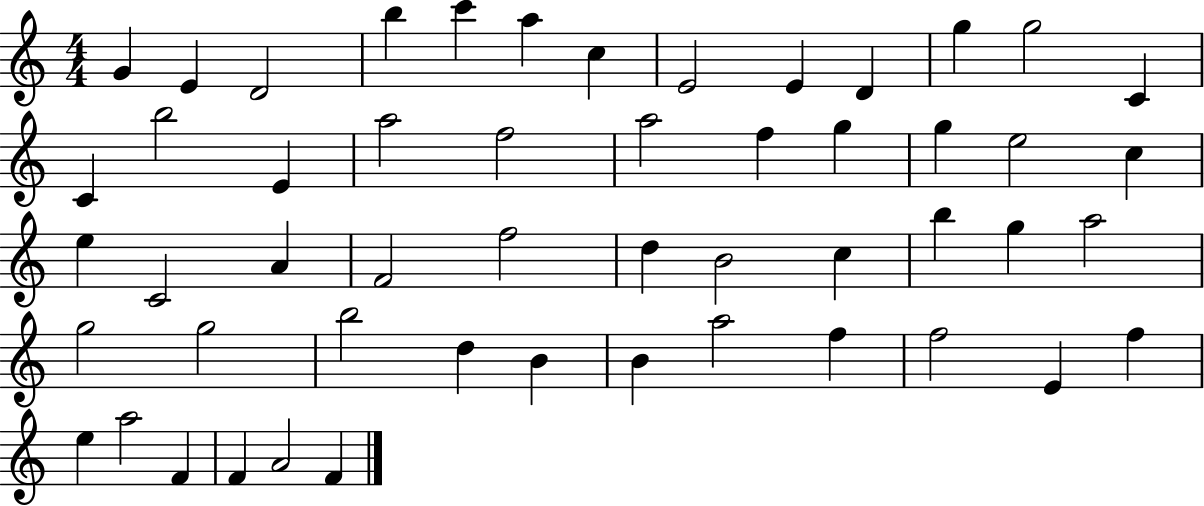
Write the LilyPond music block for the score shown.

{
  \clef treble
  \numericTimeSignature
  \time 4/4
  \key c \major
  g'4 e'4 d'2 | b''4 c'''4 a''4 c''4 | e'2 e'4 d'4 | g''4 g''2 c'4 | \break c'4 b''2 e'4 | a''2 f''2 | a''2 f''4 g''4 | g''4 e''2 c''4 | \break e''4 c'2 a'4 | f'2 f''2 | d''4 b'2 c''4 | b''4 g''4 a''2 | \break g''2 g''2 | b''2 d''4 b'4 | b'4 a''2 f''4 | f''2 e'4 f''4 | \break e''4 a''2 f'4 | f'4 a'2 f'4 | \bar "|."
}